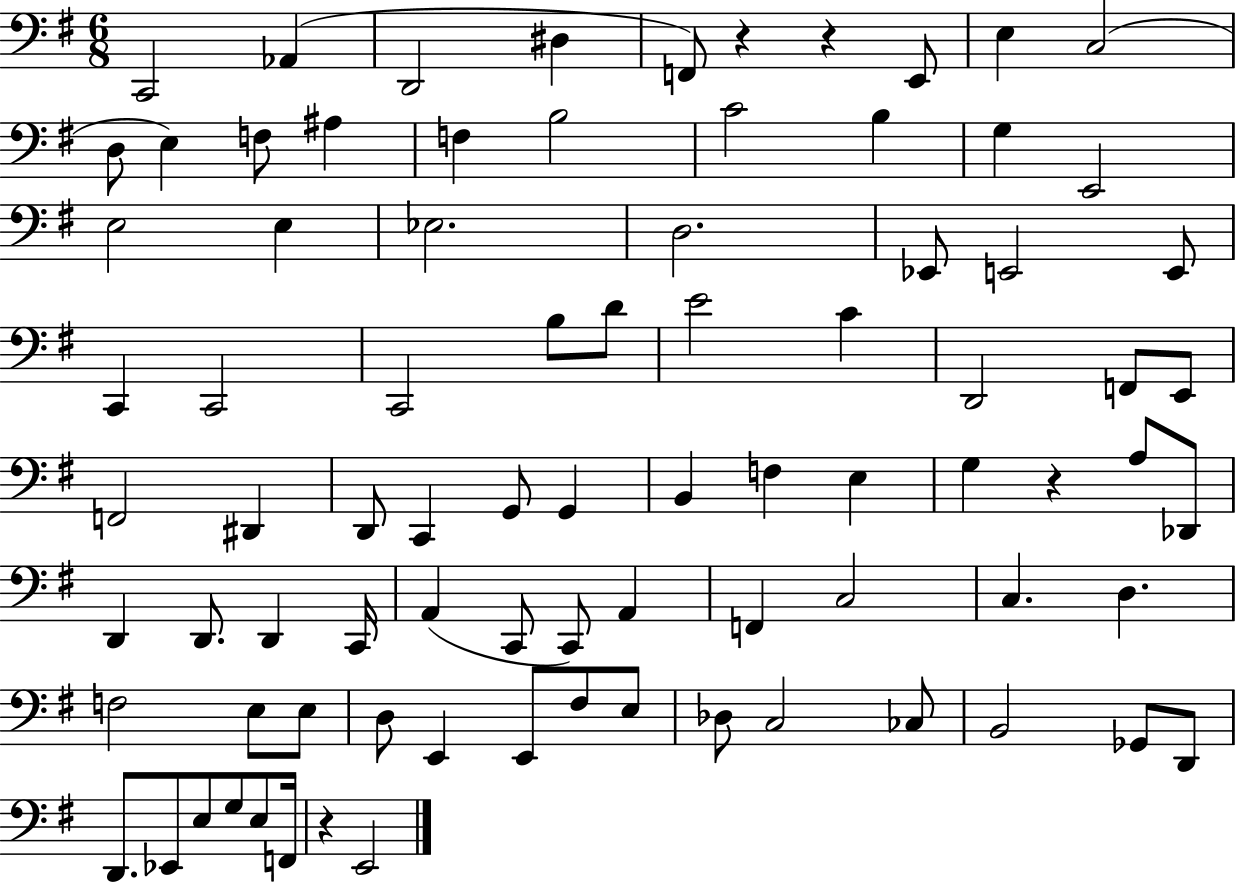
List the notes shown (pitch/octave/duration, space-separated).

C2/h Ab2/q D2/h D#3/q F2/e R/q R/q E2/e E3/q C3/h D3/e E3/q F3/e A#3/q F3/q B3/h C4/h B3/q G3/q E2/h E3/h E3/q Eb3/h. D3/h. Eb2/e E2/h E2/e C2/q C2/h C2/h B3/e D4/e E4/h C4/q D2/h F2/e E2/e F2/h D#2/q D2/e C2/q G2/e G2/q B2/q F3/q E3/q G3/q R/q A3/e Db2/e D2/q D2/e. D2/q C2/s A2/q C2/e C2/e A2/q F2/q C3/h C3/q. D3/q. F3/h E3/e E3/e D3/e E2/q E2/e F#3/e E3/e Db3/e C3/h Cb3/e B2/h Gb2/e D2/e D2/e. Eb2/e E3/e G3/e E3/e F2/s R/q E2/h